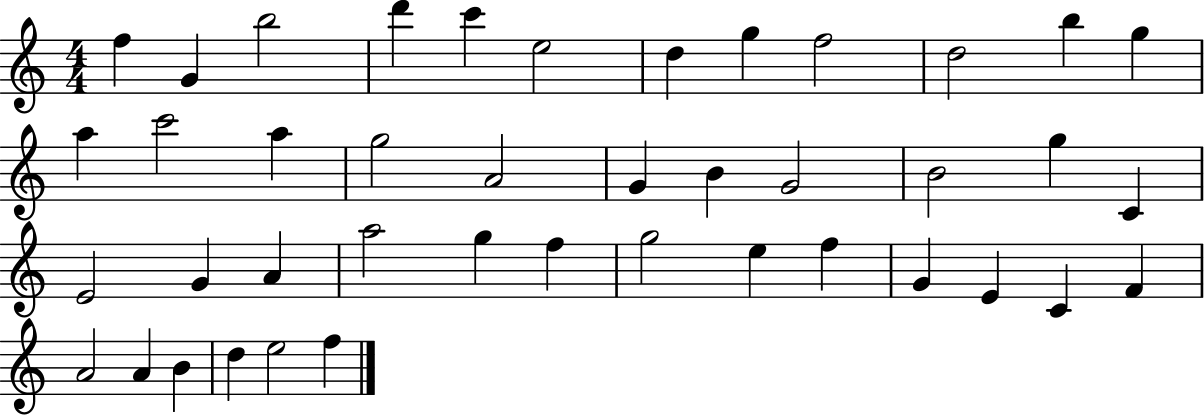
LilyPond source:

{
  \clef treble
  \numericTimeSignature
  \time 4/4
  \key c \major
  f''4 g'4 b''2 | d'''4 c'''4 e''2 | d''4 g''4 f''2 | d''2 b''4 g''4 | \break a''4 c'''2 a''4 | g''2 a'2 | g'4 b'4 g'2 | b'2 g''4 c'4 | \break e'2 g'4 a'4 | a''2 g''4 f''4 | g''2 e''4 f''4 | g'4 e'4 c'4 f'4 | \break a'2 a'4 b'4 | d''4 e''2 f''4 | \bar "|."
}